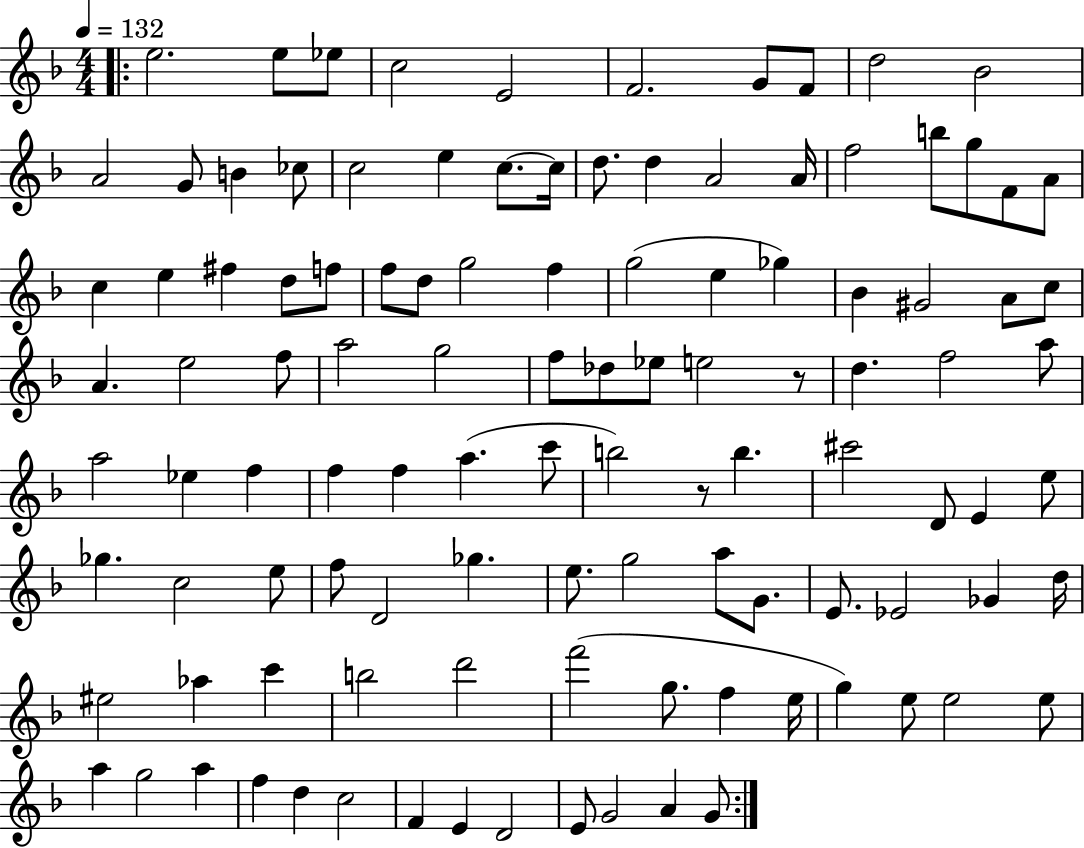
{
  \clef treble
  \numericTimeSignature
  \time 4/4
  \key f \major
  \tempo 4 = 132
  \repeat volta 2 { \bar ".|:" e''2. e''8 ees''8 | c''2 e'2 | f'2. g'8 f'8 | d''2 bes'2 | \break a'2 g'8 b'4 ces''8 | c''2 e''4 c''8.~ c''16 | d''8. d''4 a'2 a'16 | f''2 b''8 g''8 f'8 a'8 | \break c''4 e''4 fis''4 d''8 f''8 | f''8 d''8 g''2 f''4 | g''2( e''4 ges''4) | bes'4 gis'2 a'8 c''8 | \break a'4. e''2 f''8 | a''2 g''2 | f''8 des''8 ees''8 e''2 r8 | d''4. f''2 a''8 | \break a''2 ees''4 f''4 | f''4 f''4 a''4.( c'''8 | b''2) r8 b''4. | cis'''2 d'8 e'4 e''8 | \break ges''4. c''2 e''8 | f''8 d'2 ges''4. | e''8. g''2 a''8 g'8. | e'8. ees'2 ges'4 d''16 | \break eis''2 aes''4 c'''4 | b''2 d'''2 | f'''2( g''8. f''4 e''16 | g''4) e''8 e''2 e''8 | \break a''4 g''2 a''4 | f''4 d''4 c''2 | f'4 e'4 d'2 | e'8 g'2 a'4 g'8 | \break }
}